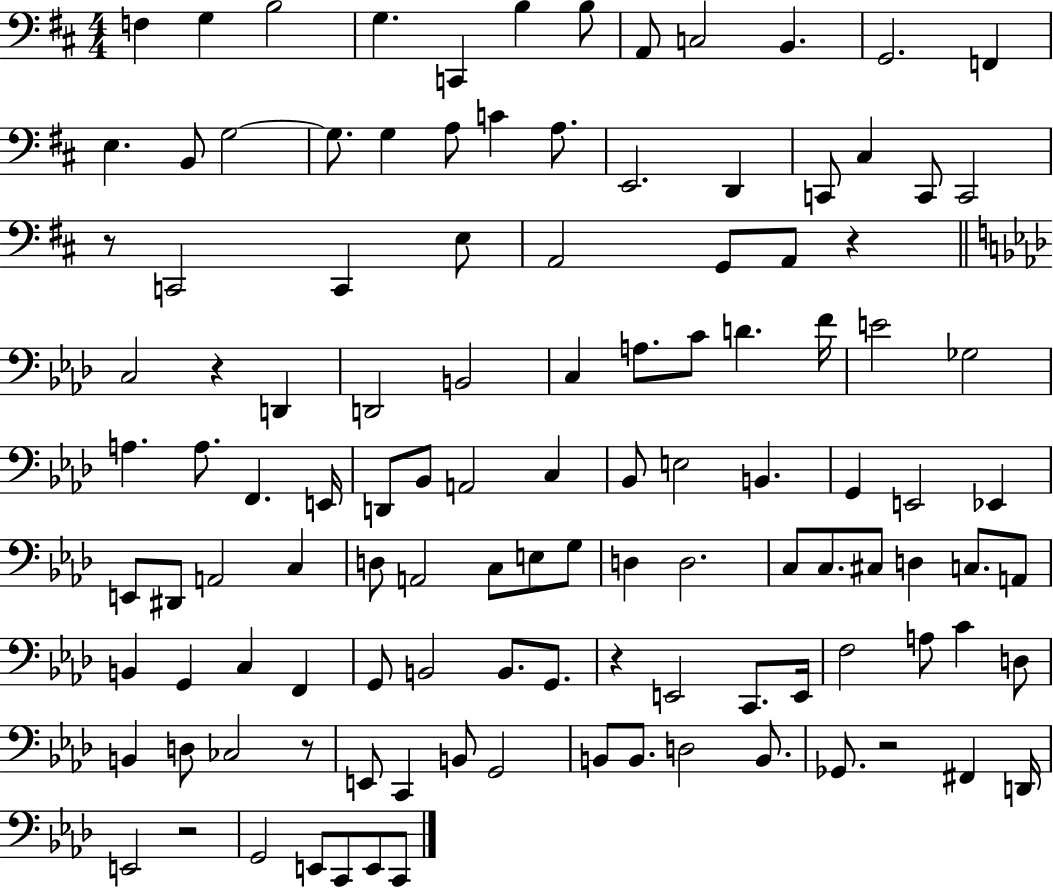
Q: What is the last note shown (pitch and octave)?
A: C2